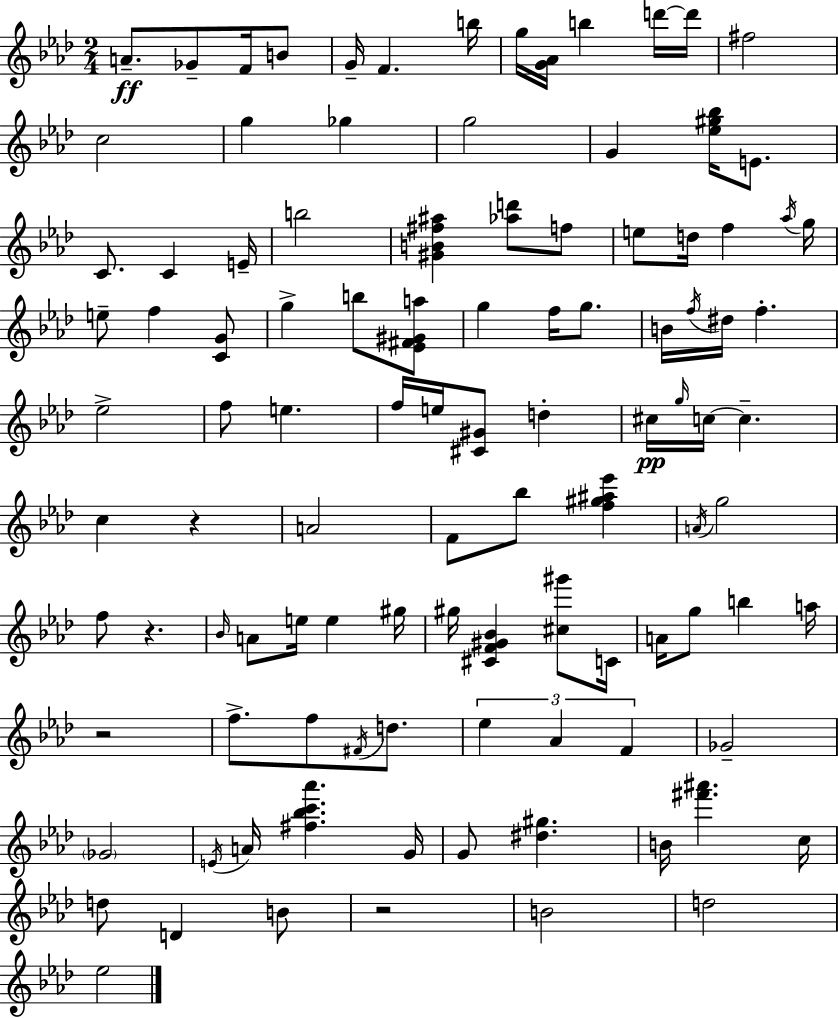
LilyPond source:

{
  \clef treble
  \numericTimeSignature
  \time 2/4
  \key f \minor
  a'8.--\ff ges'8-- f'16 b'8 | g'16-- f'4. b''16 | g''16 <g' aes'>16 b''4 d'''16~ d'''16 | fis''2 | \break c''2 | g''4 ges''4 | g''2 | g'4 <ees'' gis'' bes''>16 e'8. | \break c'8. c'4 e'16-- | b''2 | <gis' b' fis'' ais''>4 <aes'' d'''>8 f''8 | e''8 d''16 f''4 \acciaccatura { aes''16 } g''16 | \break e''8-- f''4 <c' g'>8 | g''4-> b''8 <ees' fis' gis' a''>8 | g''4 f''16 g''8. | b'16 \acciaccatura { f''16 } dis''16 f''4.-. | \break ees''2-> | f''8 e''4. | f''16 e''16 <cis' gis'>8 d''4-. | cis''16\pp \grace { g''16 } c''16~ c''4.-- | \break c''4 r4 | a'2 | f'8 bes''8 <f'' gis'' ais'' ees'''>4 | \acciaccatura { a'16 } g''2 | \break f''8 r4. | \grace { bes'16 } a'8 e''16 e''4 gis''16 | gis''16 <cis' f' gis' bes'>4 <cis'' gis'''>8 c'16 | a'16 g''8 b''4 a''16 | \break r2 | f''8.-> f''8 \acciaccatura { fis'16 } d''8. | \tuplet 3/2 { ees''4 aes'4 f'4 } | ges'2-- | \break \parenthesize ges'2 | \acciaccatura { e'16 } a'16 <fis'' bes'' c''' aes'''>4. g'16 | g'8 <dis'' gis''>4. | b'16 <fis''' ais'''>4. c''16 | \break d''8 d'4 b'8 | r2 | b'2 | d''2 | \break ees''2 | \bar "|."
}